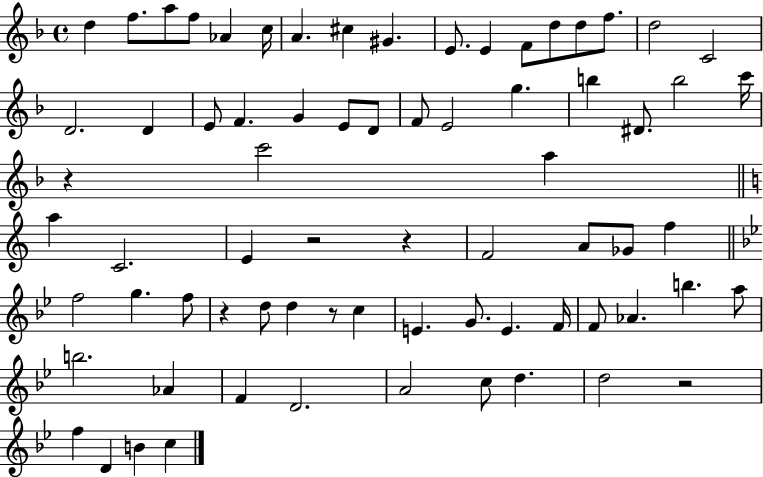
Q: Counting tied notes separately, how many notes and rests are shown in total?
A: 72